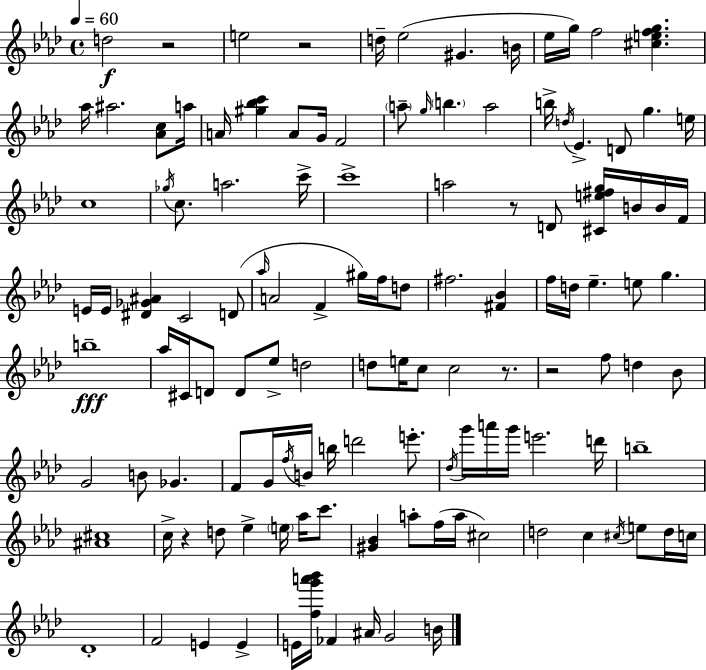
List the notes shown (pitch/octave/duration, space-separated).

D5/h R/h E5/h R/h D5/s Eb5/h G#4/q. B4/s Eb5/s G5/s F5/h [C#5,E5,F5,G5]/q. Ab5/s A#5/h. [Ab4,C5]/e A5/s A4/s [G#5,Bb5,C6]/q A4/e G4/s F4/h A5/e {G5/s} B5/q. A5/h B5/s {D5/s} Eb4/q. D4/e G5/q. E5/s C5/w {Gb5/s} C5/e. A5/h. C6/s C6/w A5/h R/e D4/e [C#4,E5,F#5,G5]/s B4/s B4/s F4/s E4/s E4/s [D#4,Gb4,A#4]/q C4/h D4/e {Ab5/s} A4/h F4/q G#5/s F5/s D5/e F#5/h. [F#4,Bb4]/q F5/s D5/s Eb5/q. E5/e G5/q. B5/w Ab5/s C#4/s D4/e D4/e Eb5/e D5/h D5/e E5/s C5/e C5/h R/e. R/h F5/e D5/q Bb4/e G4/h B4/e Gb4/q. F4/e G4/s {F5/s} B4/s B5/s D6/h E6/e. {Db5/s} G6/s A6/s G6/s E6/h. D6/s B5/w [A#4,C#5]/w C5/s R/q D5/e Eb5/q E5/s Ab5/s C6/e. [G#4,Bb4]/q A5/e F5/s A5/s C#5/h D5/h C5/q {C#5/s} E5/e D5/s C5/s Db4/w F4/h E4/q E4/q E4/s [F5,G6,A6,Bb6]/s Fb4/q A#4/s G4/h B4/s